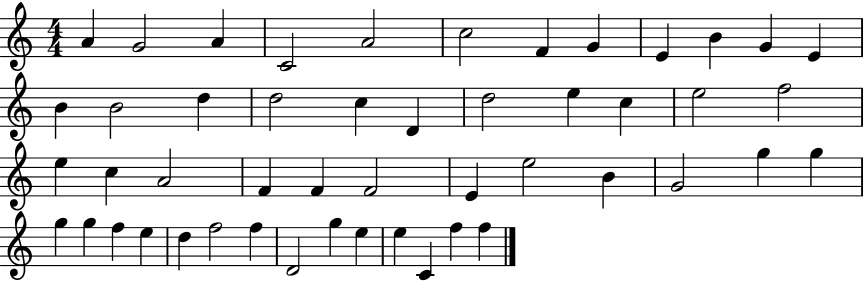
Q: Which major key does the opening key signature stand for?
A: C major